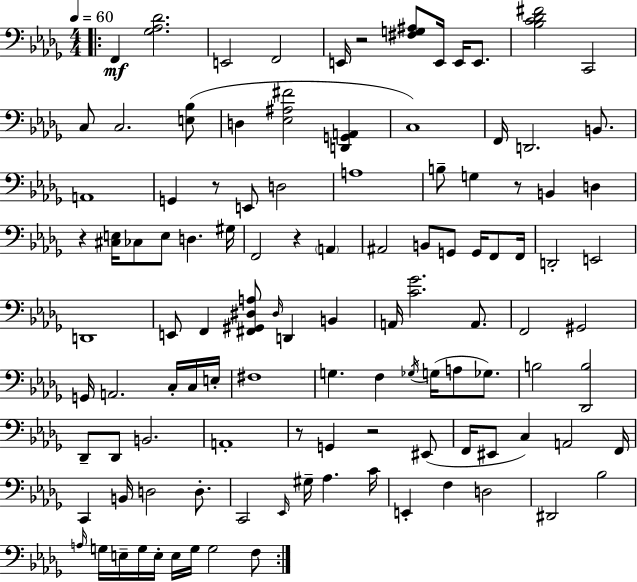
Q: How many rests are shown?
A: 7